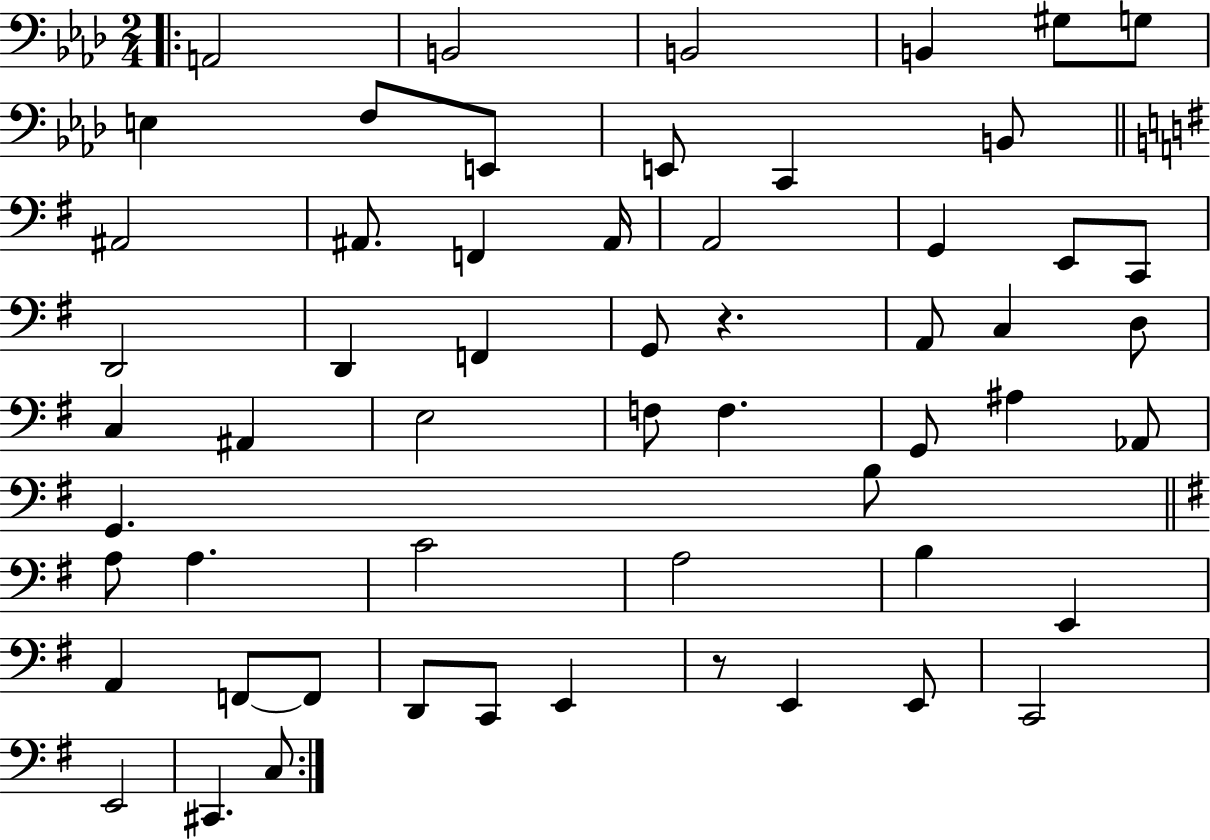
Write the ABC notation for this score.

X:1
T:
M:2/4
L:1/8
K:Ab clef=bass
|: =A,,4 | =B,,4 | =B,,4 | =B,,2 ^G, =G, |
=E,2 F, =E,, | =E,, C,,2 =B,, ||
K:G clef=bass
^A,,4 | ^A,,3/2 =F,,2 ^A,,/2 | A,,4 | G,,2 E,, C,, |
D,,4 | D,,2 =F,,2 | G,, z3 | A,, C,2 D, |
C,2 ^A,,2 | E,4 | =F, =F,3 | G,, ^A,2 _A,, |
G,,3 B, ||
K:G clef=bass
A, A,3 | C4 | A,4 | B,2 E,,2 |
A,,2 =F,,- =F,, | D,, C,, E,,2 | z E,,2 E,, | C,,4 |
E,,4 | ^C,,3 =C, :|